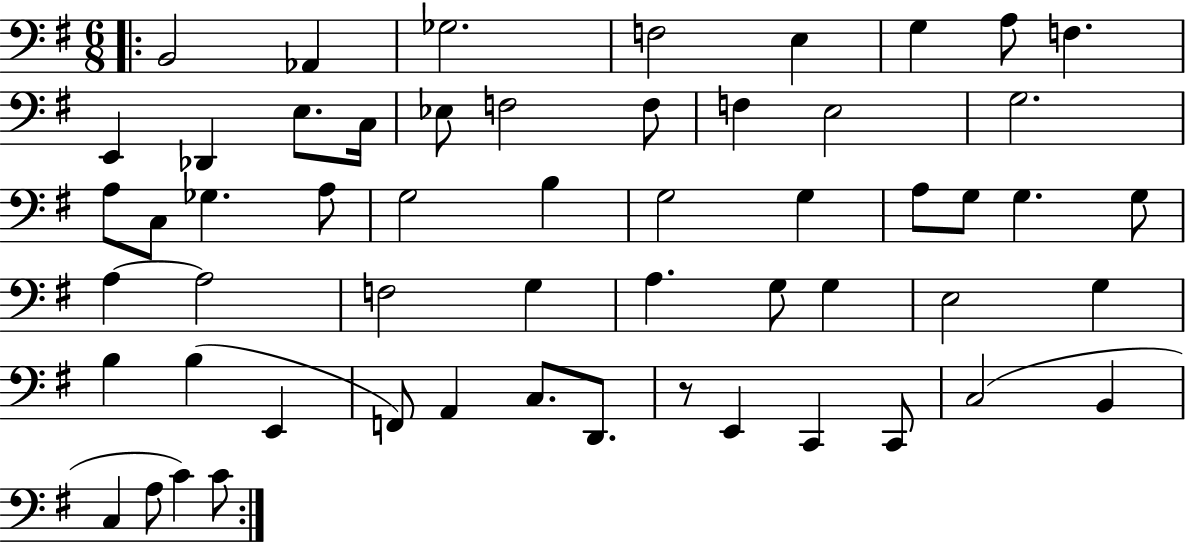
{
  \clef bass
  \numericTimeSignature
  \time 6/8
  \key g \major
  \repeat volta 2 { \bar ".|:" b,2 aes,4 | ges2. | f2 e4 | g4 a8 f4. | \break e,4 des,4 e8. c16 | ees8 f2 f8 | f4 e2 | g2. | \break a8 c8 ges4. a8 | g2 b4 | g2 g4 | a8 g8 g4. g8 | \break a4~ a2 | f2 g4 | a4. g8 g4 | e2 g4 | \break b4 b4( e,4 | f,8) a,4 c8. d,8. | r8 e,4 c,4 c,8 | c2( b,4 | \break c4 a8 c'4) c'8 | }
}